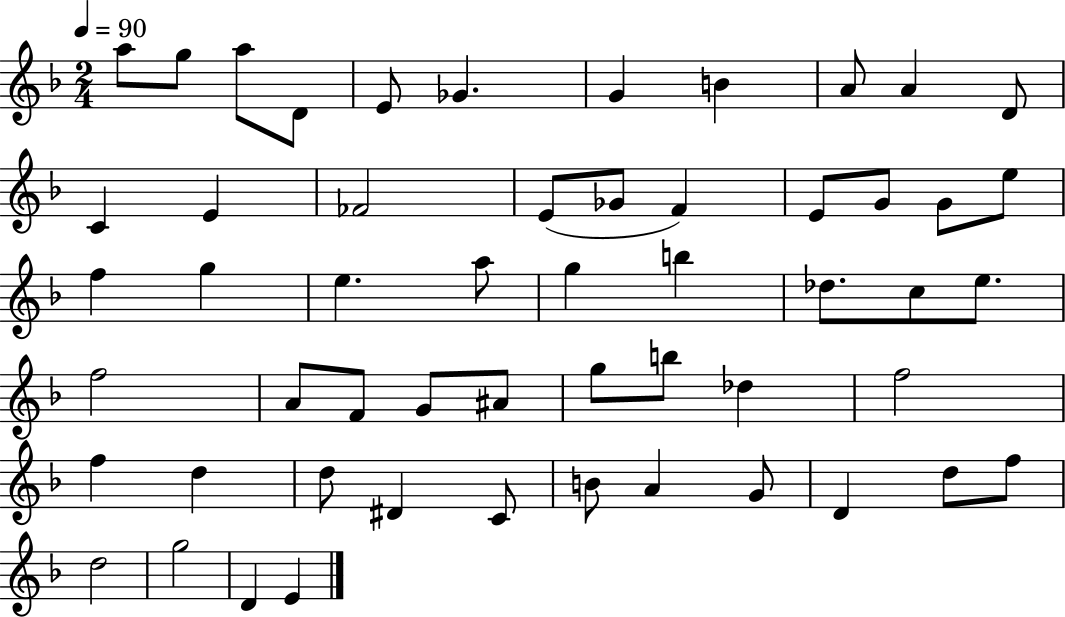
{
  \clef treble
  \numericTimeSignature
  \time 2/4
  \key f \major
  \tempo 4 = 90
  a''8 g''8 a''8 d'8 | e'8 ges'4. | g'4 b'4 | a'8 a'4 d'8 | \break c'4 e'4 | fes'2 | e'8( ges'8 f'4) | e'8 g'8 g'8 e''8 | \break f''4 g''4 | e''4. a''8 | g''4 b''4 | des''8. c''8 e''8. | \break f''2 | a'8 f'8 g'8 ais'8 | g''8 b''8 des''4 | f''2 | \break f''4 d''4 | d''8 dis'4 c'8 | b'8 a'4 g'8 | d'4 d''8 f''8 | \break d''2 | g''2 | d'4 e'4 | \bar "|."
}